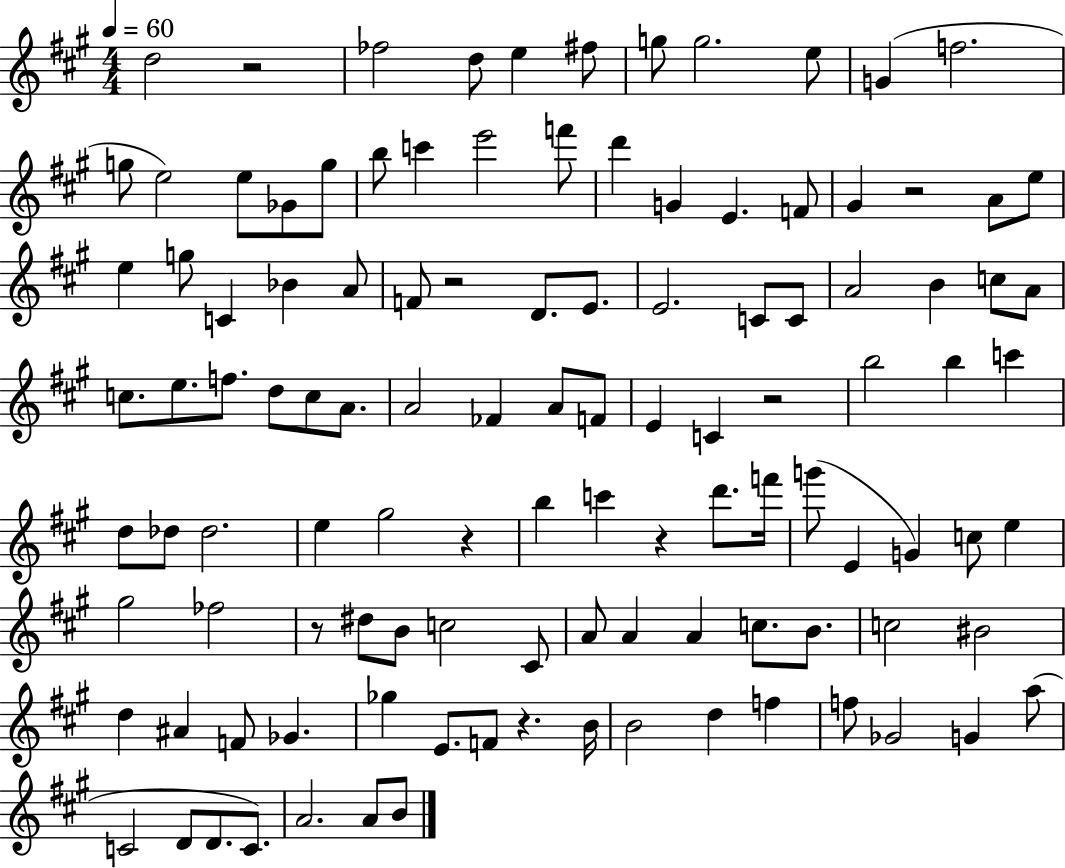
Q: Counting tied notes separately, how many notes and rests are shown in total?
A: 113